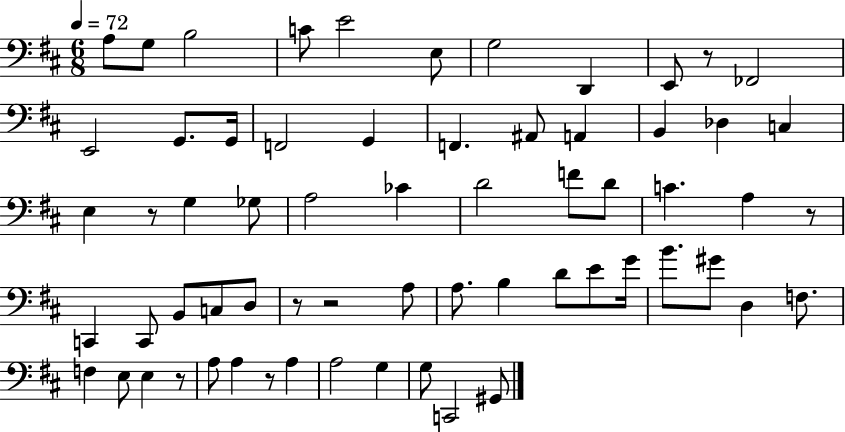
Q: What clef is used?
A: bass